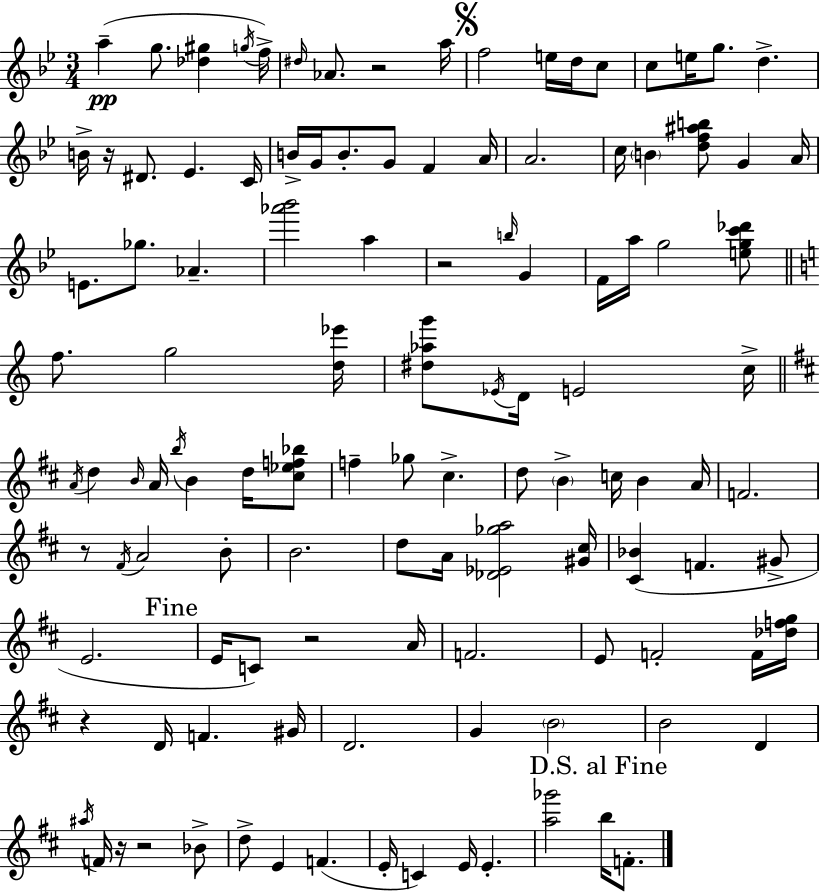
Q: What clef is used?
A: treble